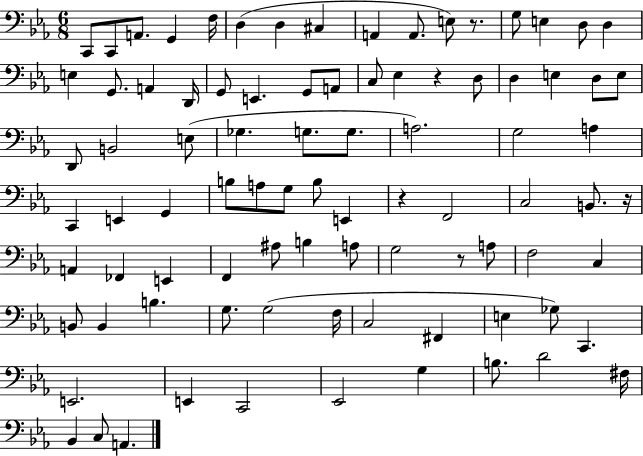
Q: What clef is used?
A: bass